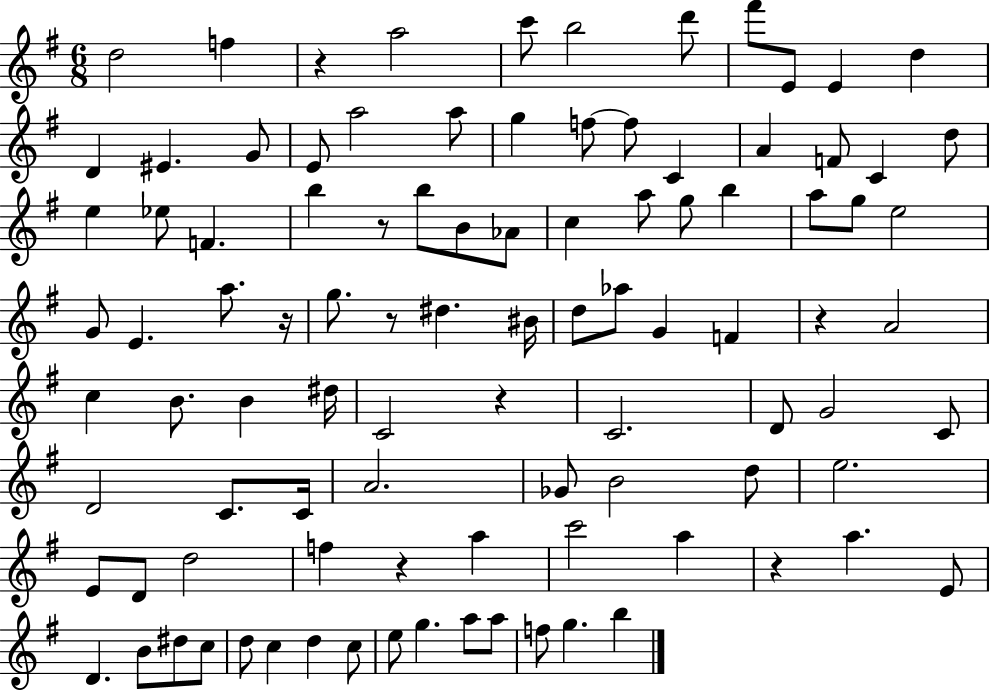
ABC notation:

X:1
T:
M:6/8
L:1/8
K:G
d4 =f2 | z2 a4 | c' b4 d' | f' E E2 d2 |
D2 ^E3 G | E a4 a | g2 =f- =f C2 | A2 =F C2 d |
e2 _e =F3 | b2 z b B _A | c2 a g b2 | a g e4 |
G E3 a3/2 z/2 | g3/2 z ^d3 ^B/2 | d _a G2 =F2 | z2 A4 |
c2 B3/2 B2 ^d/2 | C4 z2 | C6 | D G4 C |
D4 C3/2 C/2 | A6 | _G B4 d | e6 |
E D d4 | =f2 z2 a2 | c'4 a2 | z2 a3 E |
D3 B ^d c | d c2 d2 c | e g3 a a | =f g3 b2 |]